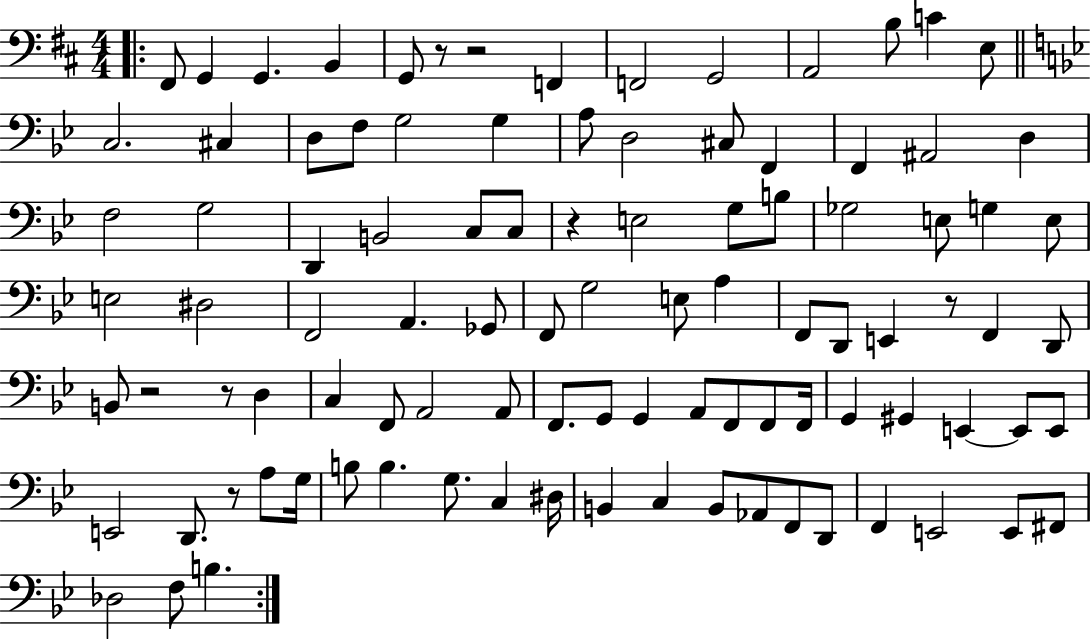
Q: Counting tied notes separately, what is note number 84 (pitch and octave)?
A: F2